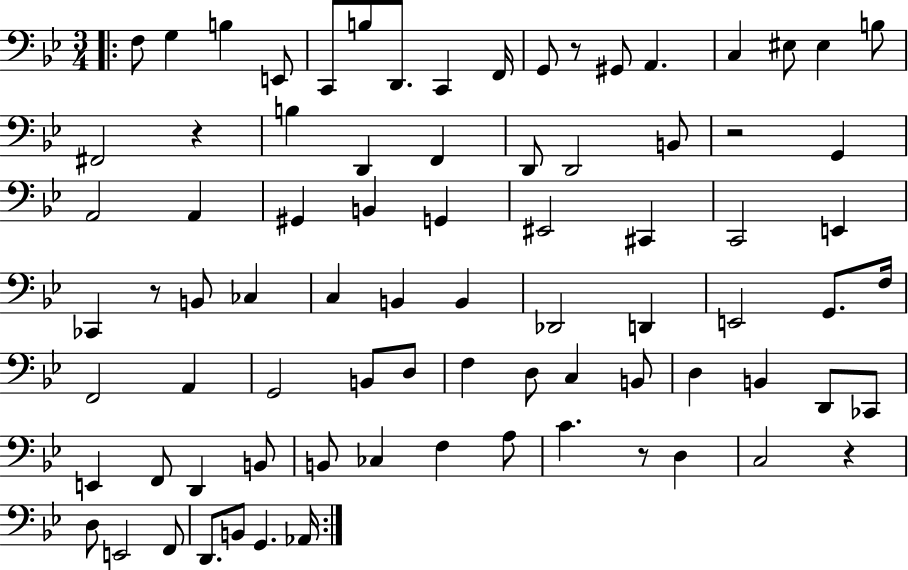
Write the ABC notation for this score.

X:1
T:
M:3/4
L:1/8
K:Bb clef=bass
|: F, G,2 =B,2 =E,, | C,, =B, D,,3/2 C,,2 F,,/2 | G,, z ^G,, A,,3 | C,2 ^E, ^E,2 =B, |
^F,,4 z2 | =B,2 D,,2 F,,2 | D,, D,,4 =B,, | z4 G,,2 |
A,,4 A,,2 | ^G,,2 =B,,2 =G,,2 | ^E,,4 ^C,,2 | C,,4 =E,,2 |
_C,,2 z =B,, _C,2 | C,2 =B,,2 =B,,2 | _D,,4 =D,,2 | =E,,4 G,,3/2 F,/2 |
F,,4 A,,2 | G,,4 =B,, D, | F,2 D, C,2 =B,, | D,2 =B,,2 D,, _C,, |
=E,,2 F,, D,,2 =B,, | =B,, _C,2 F,2 A, | C3 z D,2 | C,4 z2 |
D, =E,,4 F,, | D,,3/2 =B,, G,,3 _A,,/2 :|